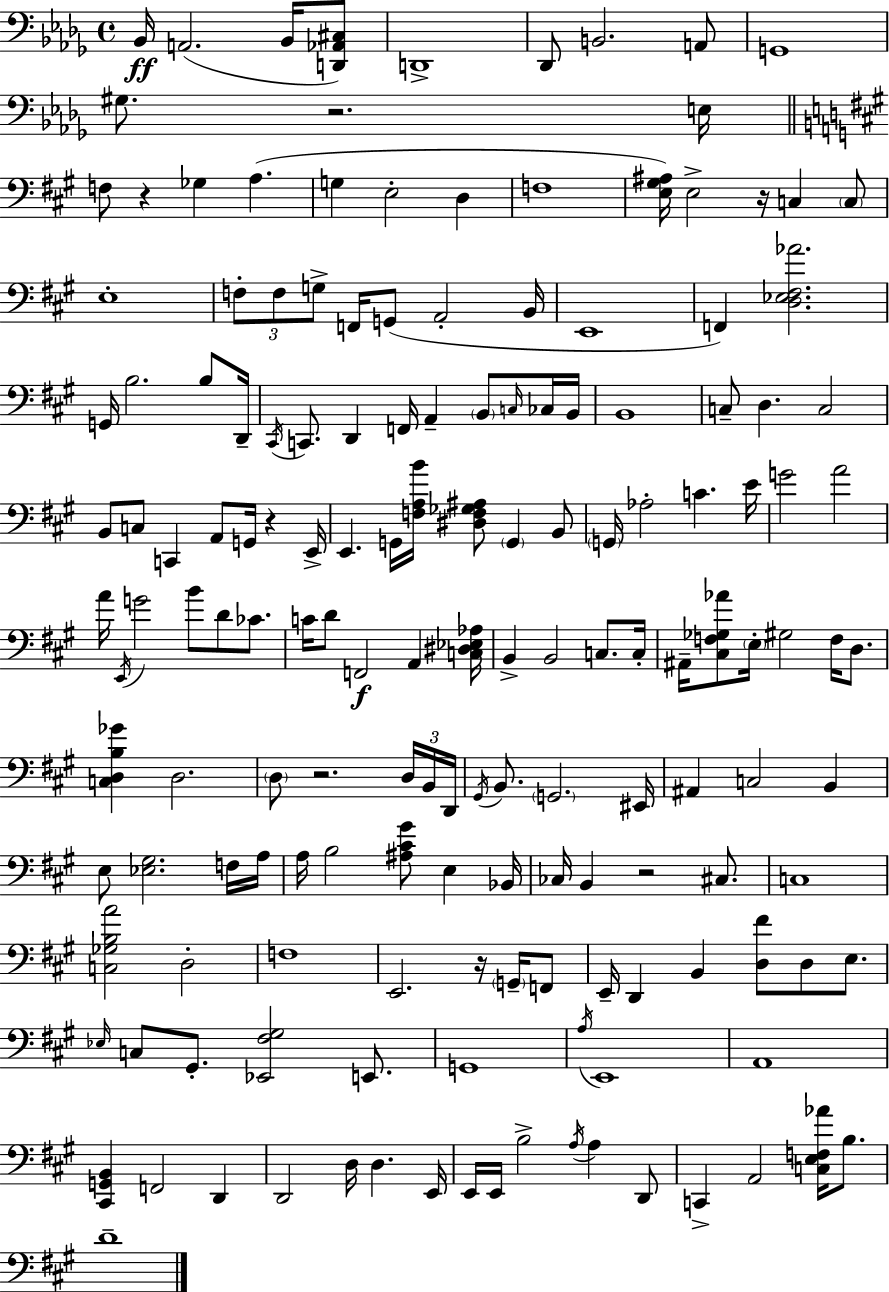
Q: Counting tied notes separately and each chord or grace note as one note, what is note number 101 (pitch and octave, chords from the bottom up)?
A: C3